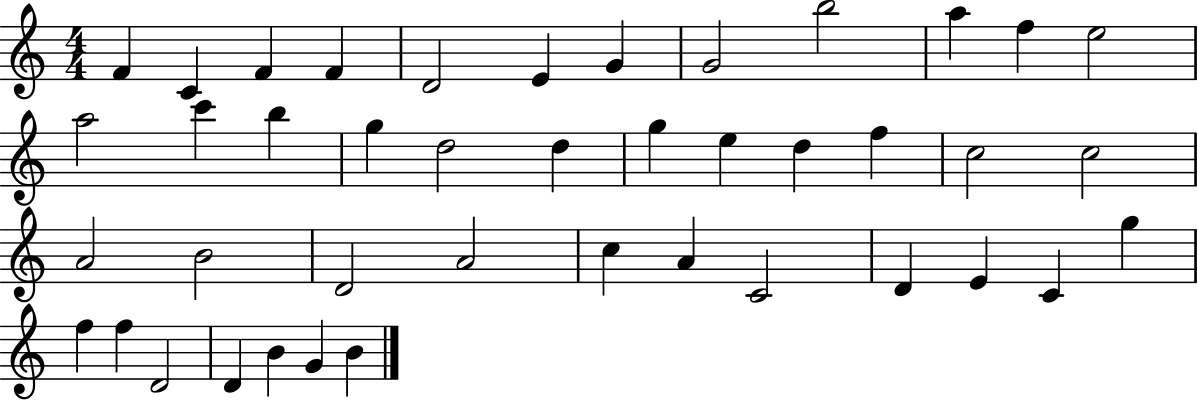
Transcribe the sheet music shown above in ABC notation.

X:1
T:
M:4/4
L:1/8
K:C
F2 C2 F2 F2 | D4 E2 G2 | G4 b4 | a2 f2 e4 |
a4 c'2 b2 | g2 d4 d2 | g2 e2 d2 f2 | c4 c4 |
A4 B4 | D4 A4 | c2 A2 C4 | D2 E2 C2 g2 |
f2 f2 D4 | D2 B2 G2 B2 |]